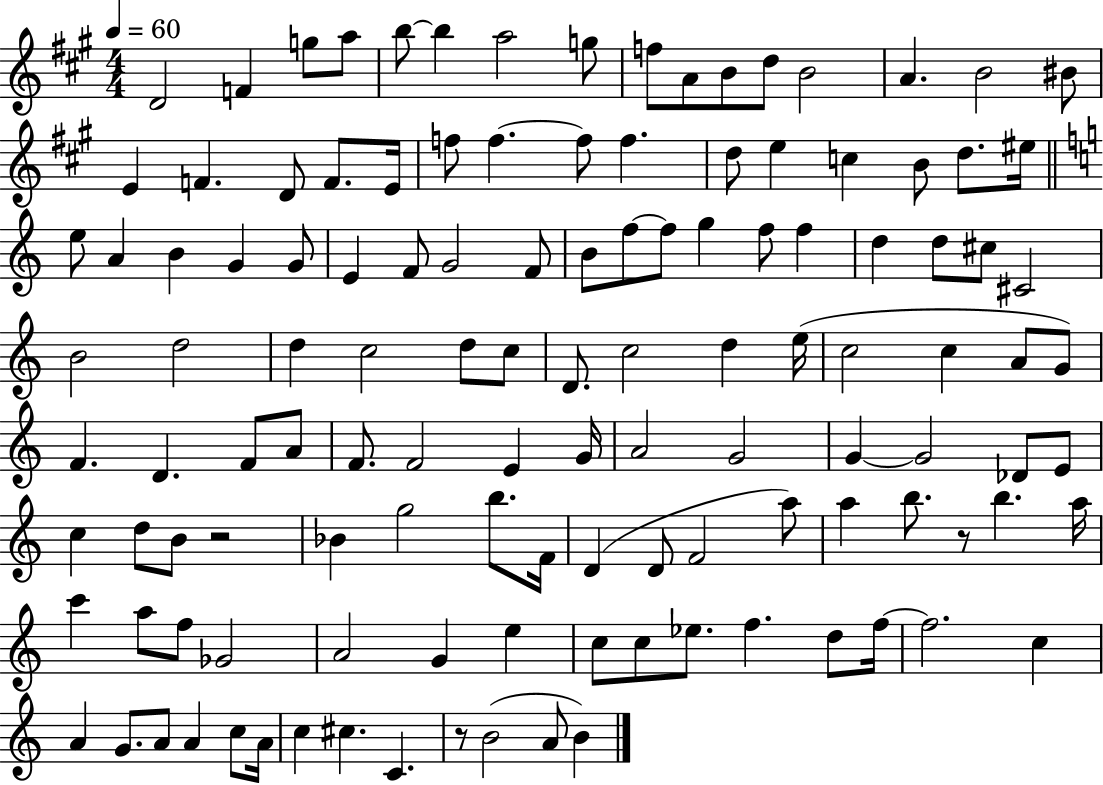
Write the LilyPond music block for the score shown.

{
  \clef treble
  \numericTimeSignature
  \time 4/4
  \key a \major
  \tempo 4 = 60
  d'2 f'4 g''8 a''8 | b''8~ b''4 a''2 g''8 | f''8 a'8 b'8 d''8 b'2 | a'4. b'2 bis'8 | \break e'4 f'4. d'8 f'8. e'16 | f''8 f''4.~ f''8 f''4. | d''8 e''4 c''4 b'8 d''8. eis''16 | \bar "||" \break \key a \minor e''8 a'4 b'4 g'4 g'8 | e'4 f'8 g'2 f'8 | b'8 f''8~ f''8 g''4 f''8 f''4 | d''4 d''8 cis''8 cis'2 | \break b'2 d''2 | d''4 c''2 d''8 c''8 | d'8. c''2 d''4 e''16( | c''2 c''4 a'8 g'8) | \break f'4. d'4. f'8 a'8 | f'8. f'2 e'4 g'16 | a'2 g'2 | g'4~ g'2 des'8 e'8 | \break c''4 d''8 b'8 r2 | bes'4 g''2 b''8. f'16 | d'4( d'8 f'2 a''8) | a''4 b''8. r8 b''4. a''16 | \break c'''4 a''8 f''8 ges'2 | a'2 g'4 e''4 | c''8 c''8 ees''8. f''4. d''8 f''16~ | f''2. c''4 | \break a'4 g'8. a'8 a'4 c''8 a'16 | c''4 cis''4. c'4. | r8 b'2( a'8 b'4) | \bar "|."
}